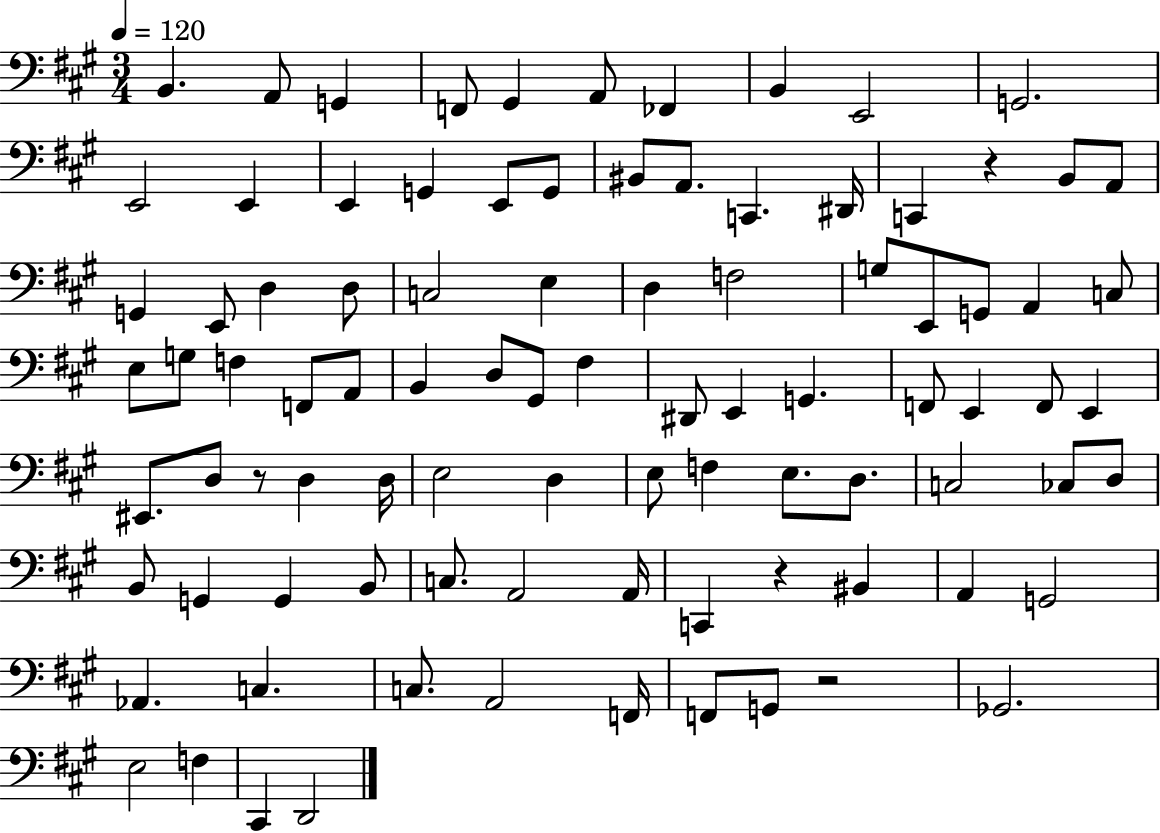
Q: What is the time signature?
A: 3/4